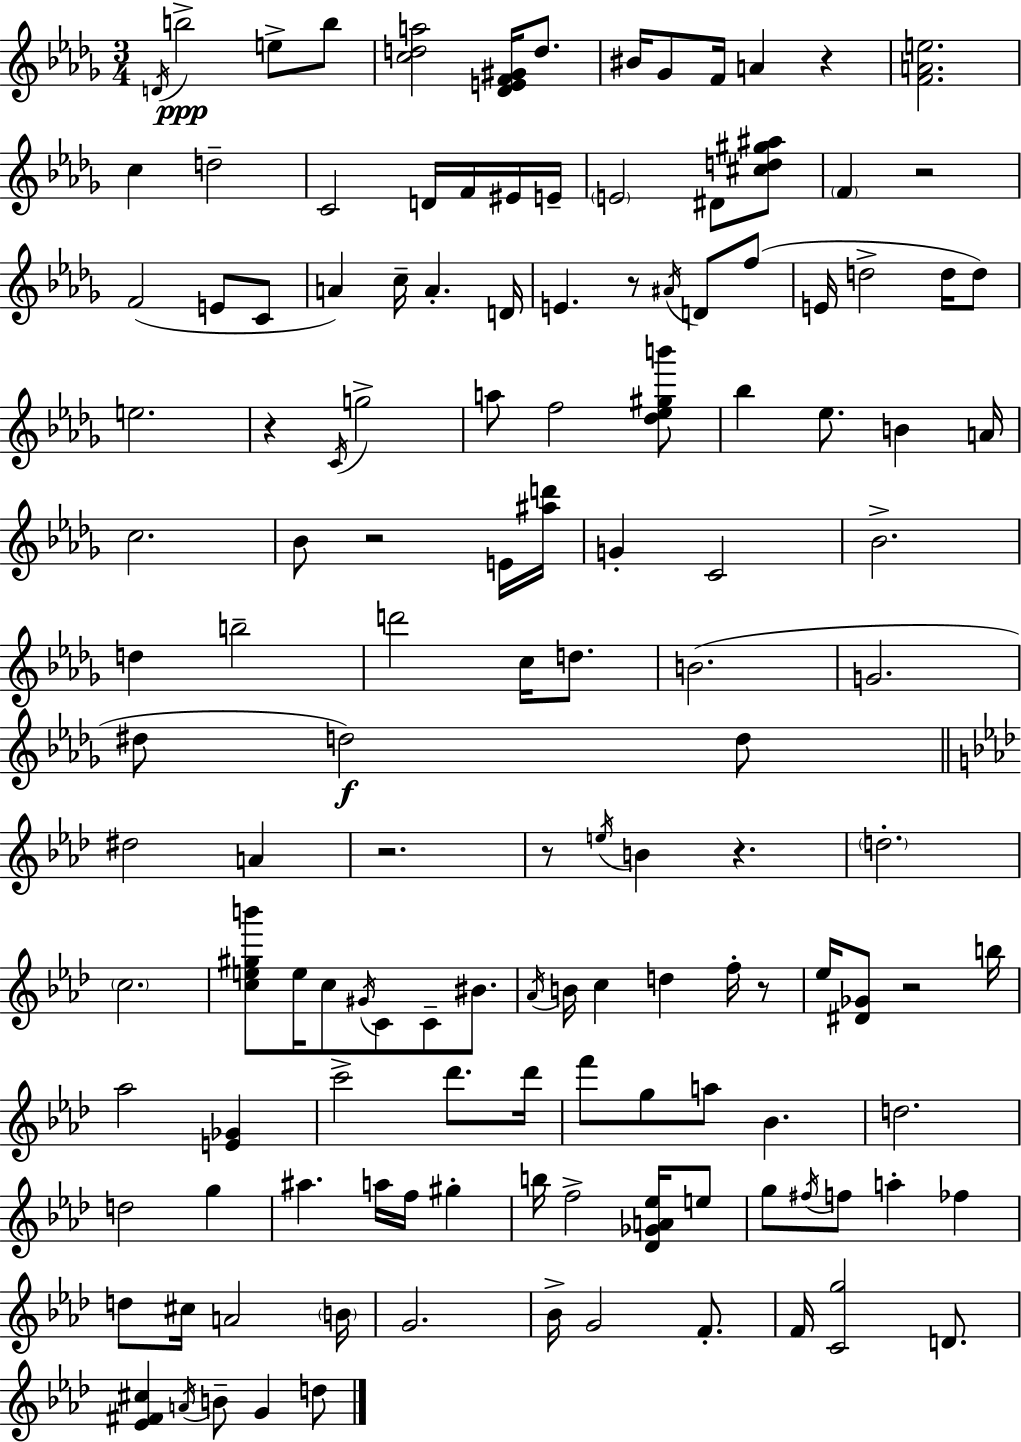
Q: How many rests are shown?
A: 10